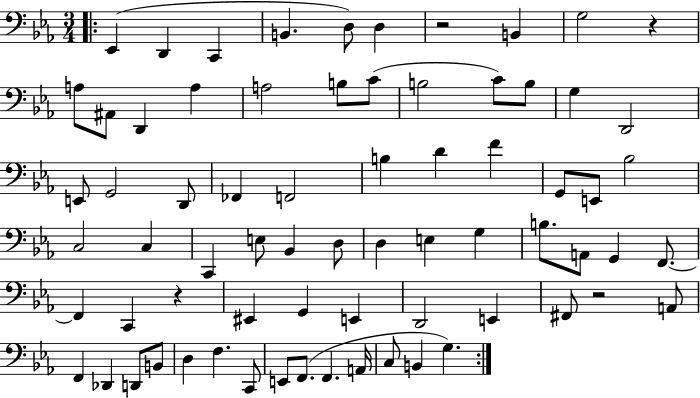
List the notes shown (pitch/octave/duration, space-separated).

Eb2/q D2/q C2/q B2/q. D3/e D3/q R/h B2/q G3/h R/q A3/e A#2/e D2/q A3/q A3/h B3/e C4/e B3/h C4/e B3/e G3/q D2/h E2/e G2/h D2/e Fb2/q F2/h B3/q D4/q F4/q G2/e E2/e Bb3/h C3/h C3/q C2/q E3/e Bb2/q D3/e D3/q E3/q G3/q B3/e. A2/e G2/q F2/e. F2/q C2/q R/q E#2/q G2/q E2/q D2/h E2/q F#2/e R/h A2/e F2/q Db2/q D2/e B2/e D3/q F3/q. C2/e E2/e F2/e. F2/q. A2/s C3/e B2/q G3/q.